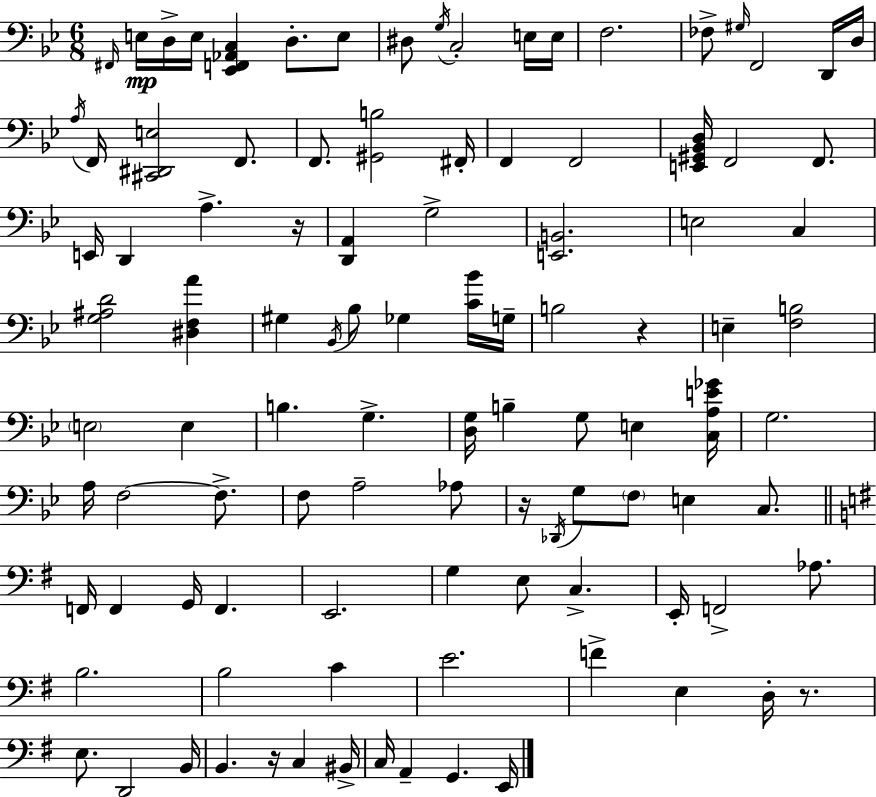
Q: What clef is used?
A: bass